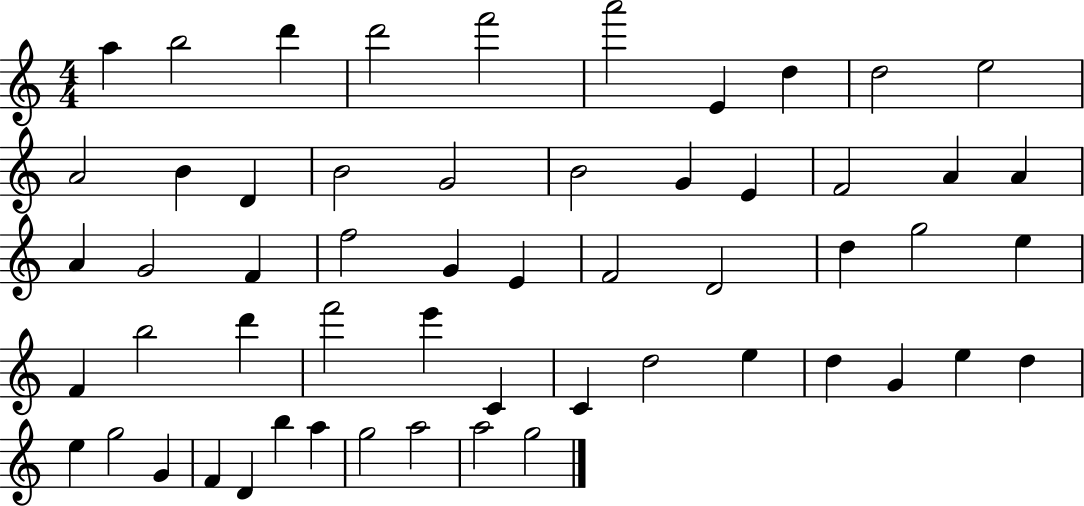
X:1
T:
M:4/4
L:1/8
K:C
a2 b4 d'2 | d'4 f'4 | a'4 E2 d2 | d4 e4 |
A4 B2 D2 | B4 G4 | B4 G2 E2 | F4 A2 A2 |
A2 G4 F2 | f4 G2 E2 | F4 D4 | d2 g4 e2 |
F2 b4 d'2 | f'4 e'2 C2 | C2 d4 e2 | d2 G2 e2 d2 |
e2 g4 G2 | F2 D2 b2 a2 | g4 a4 | a4 g4 |]